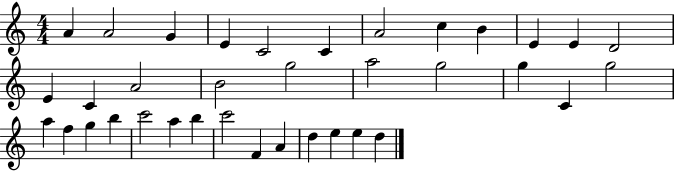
X:1
T:
M:4/4
L:1/8
K:C
A2 A4 G2 | E2 C4 C2 | A4 c2 B2 | E2 E2 D4 |
E2 C2 A4 | B4 g4 | a4 g4 | g2 C2 g4 |
a2 f2 g2 b2 | c'4 a2 b2 | c'4 F2 A2 | d2 e2 e2 d2 |]